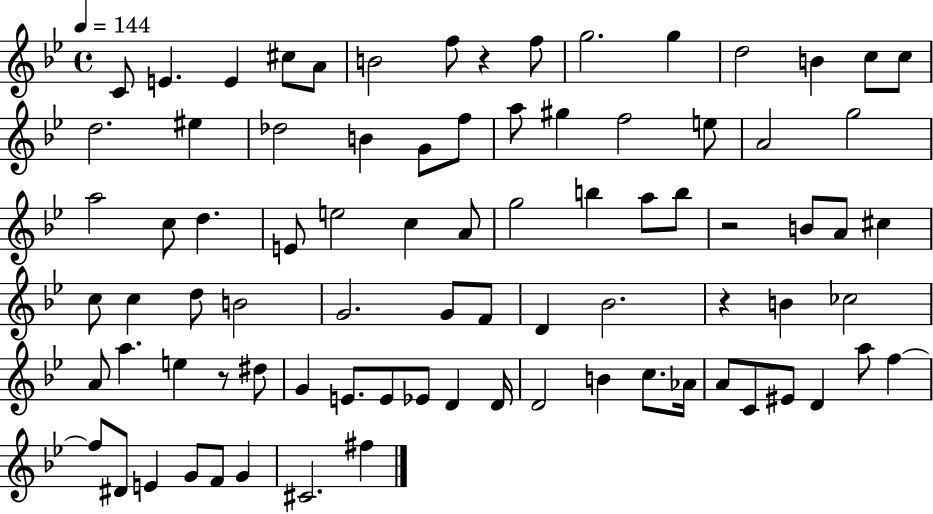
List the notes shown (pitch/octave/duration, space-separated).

C4/e E4/q. E4/q C#5/e A4/e B4/h F5/e R/q F5/e G5/h. G5/q D5/h B4/q C5/e C5/e D5/h. E#5/q Db5/h B4/q G4/e F5/e A5/e G#5/q F5/h E5/e A4/h G5/h A5/h C5/e D5/q. E4/e E5/h C5/q A4/e G5/h B5/q A5/e B5/e R/h B4/e A4/e C#5/q C5/e C5/q D5/e B4/h G4/h. G4/e F4/e D4/q Bb4/h. R/q B4/q Cb5/h A4/e A5/q. E5/q R/e D#5/e G4/q E4/e. E4/e Eb4/e D4/q D4/s D4/h B4/q C5/e. Ab4/s A4/e C4/e E#4/e D4/q A5/e F5/q F5/e D#4/e E4/q G4/e F4/e G4/q C#4/h. F#5/q